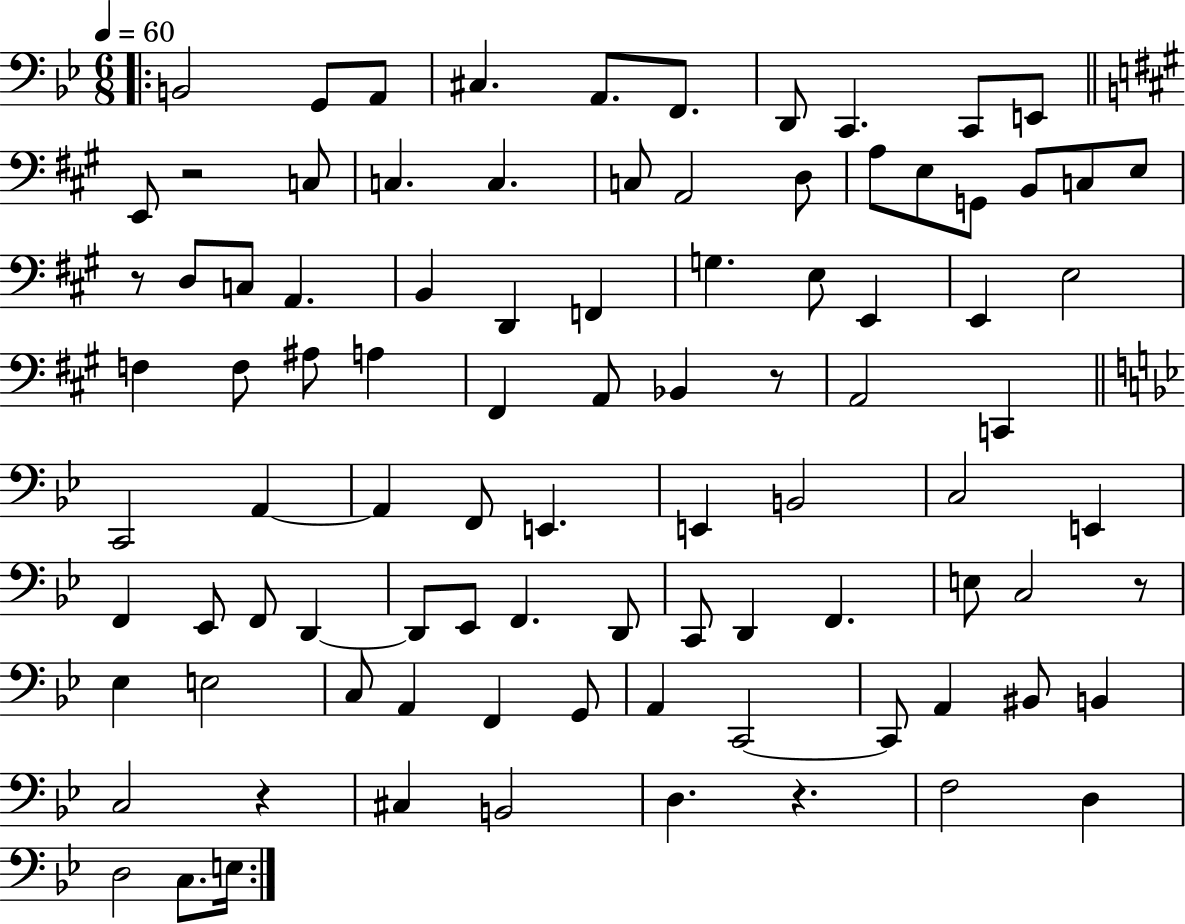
B2/h G2/e A2/e C#3/q. A2/e. F2/e. D2/e C2/q. C2/e E2/e E2/e R/h C3/e C3/q. C3/q. C3/e A2/h D3/e A3/e E3/e G2/e B2/e C3/e E3/e R/e D3/e C3/e A2/q. B2/q D2/q F2/q G3/q. E3/e E2/q E2/q E3/h F3/q F3/e A#3/e A3/q F#2/q A2/e Bb2/q R/e A2/h C2/q C2/h A2/q A2/q F2/e E2/q. E2/q B2/h C3/h E2/q F2/q Eb2/e F2/e D2/q D2/e Eb2/e F2/q. D2/e C2/e D2/q F2/q. E3/e C3/h R/e Eb3/q E3/h C3/e A2/q F2/q G2/e A2/q C2/h C2/e A2/q B#2/e B2/q C3/h R/q C#3/q B2/h D3/q. R/q. F3/h D3/q D3/h C3/e. E3/s